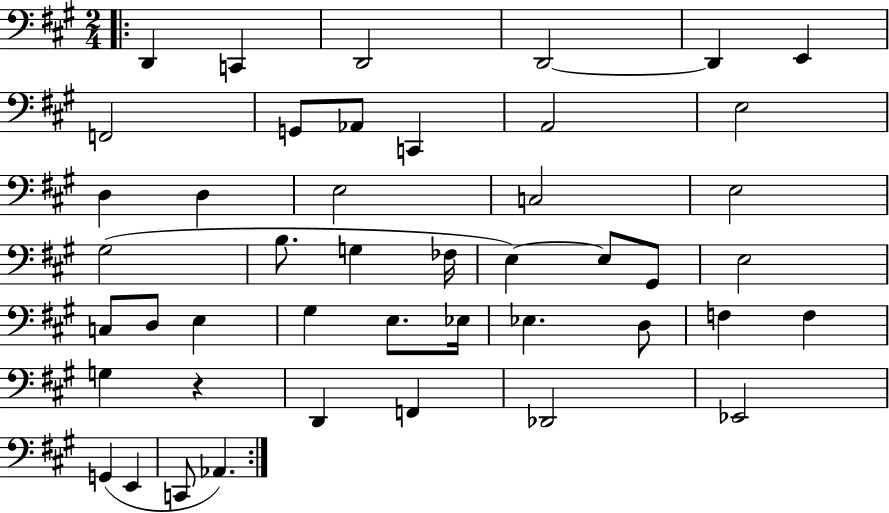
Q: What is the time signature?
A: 2/4